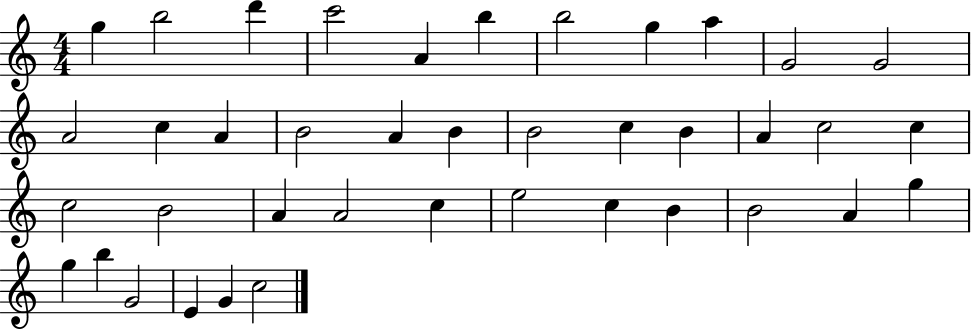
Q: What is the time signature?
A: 4/4